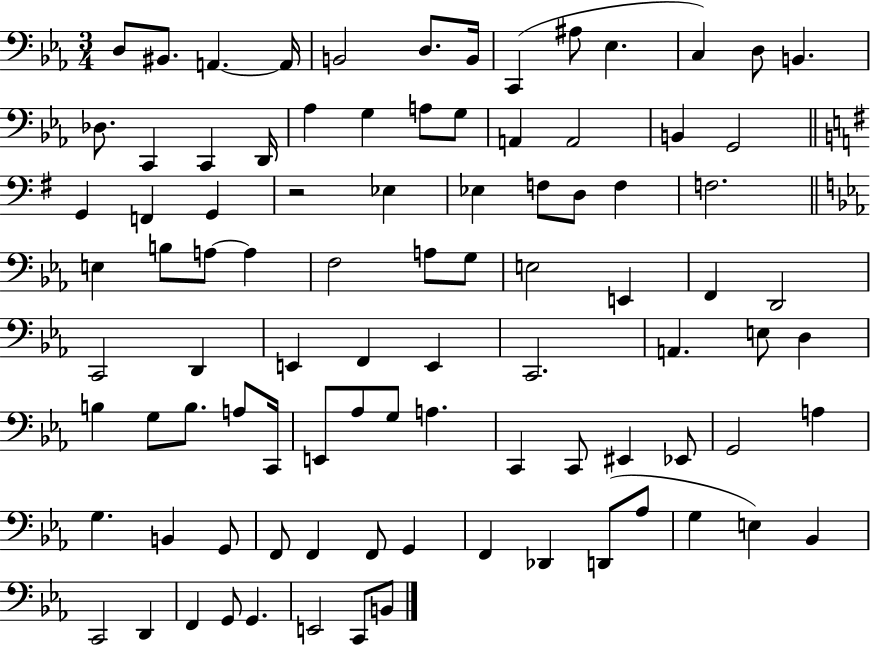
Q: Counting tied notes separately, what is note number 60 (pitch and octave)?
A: E2